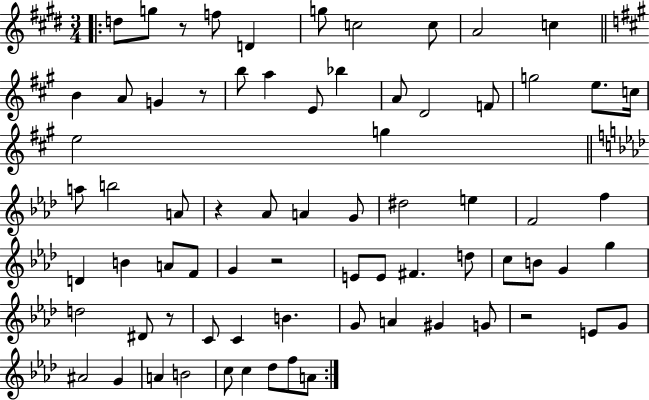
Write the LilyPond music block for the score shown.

{
  \clef treble
  \numericTimeSignature
  \time 3/4
  \key e \major
  \repeat volta 2 { \bar ".|:" d''8 g''8 r8 f''8 d'4 | g''8 c''2 c''8 | a'2 c''4 | \bar "||" \break \key a \major b'4 a'8 g'4 r8 | b''8 a''4 e'8 bes''4 | a'8 d'2 f'8 | g''2 e''8. c''16 | \break e''2 g''4 | \bar "||" \break \key aes \major a''8 b''2 a'8 | r4 aes'8 a'4 g'8 | dis''2 e''4 | f'2 f''4 | \break d'4 b'4 a'8 f'8 | g'4 r2 | e'8 e'8 fis'4. d''8 | c''8 b'8 g'4 g''4 | \break d''2 dis'8 r8 | c'8 c'4 b'4. | g'8 a'4 gis'4 g'8 | r2 e'8 g'8 | \break ais'2 g'4 | a'4 b'2 | c''8 c''4 des''8 f''8 a'8 | }
}